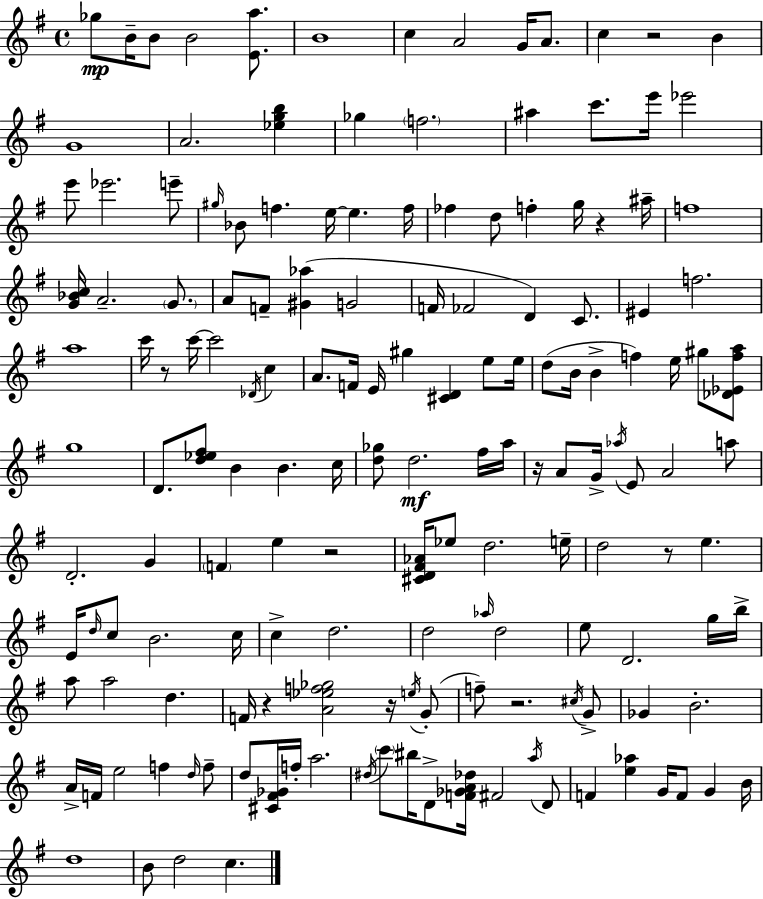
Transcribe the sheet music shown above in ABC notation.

X:1
T:
M:C
L:1/8
K:Em
!mp!_g !tenuto!B/2 B B4 [Ea]3/2 | B8 | c2 A4 G/2 A3/2 | c2 z4 B2 |
G8 | A6 [_egb]2 | _g2 =f6 | ^a2 c'3/2 e'/2 _e'4 |
e' _e'6 !tenuto!=e' | {^g/2} _B =f3 e/2- e3 =f/2 | _f2 d .=f2 g/2 z2 !tenuto!^a/2 | =f8 |
[G_Bc]/2 !tenuto!A6 G3/2 | A !tenuto!=F ([^G_a]2 =G4 | =F/2 _F4 D2) C3/2 | ^E2 =f6 |
a8 | c'/2 z c'/2- c'4 {/_D/2} c2 | A3/2 =F/2 E/2 ^g2 [^CD]2 e e/2 | (d B/2 !accent!B2 =f2) e/2 ^g [_D_E=fa] |
g8 | D3/2 [d_ef] B2 B3 c/2 | [d_g] !mf!d6 f/2 a/2 | z/2 A !accent!G/2 {/_a/2} E =A4 =a |
.D6 G2 | =F2 e2 z4 | [^CDF_A]/2 _e d6 !tenuto!=e/2 | d4 z e3 |
E/2 {d/2} c B6 c/2 | !accent!c2 d6 | d4 {_a/2} d4 | e D6 g/2 !accent!b/2 |
a a4 d3 | =F/2 z2 [A_e=f_g]4 z/2 {/=e/2} (.=G | !tenuto!=f) z6 {/^c/2} !accent!G | _G2 .B6 |
!accent!A/2 =F/2 e4 =f2 {d/2} !tenuto!=f | d [^CF_G]/2 .=f/2 a6 | {/^d/2} c' ^b/2 !accent!=D [=F_GA_d]/2 ^F4 {/a/2} =D | =F2 [e_a]2 G/2 =F G2 B/2 |
d8 | B d4 c3 |]